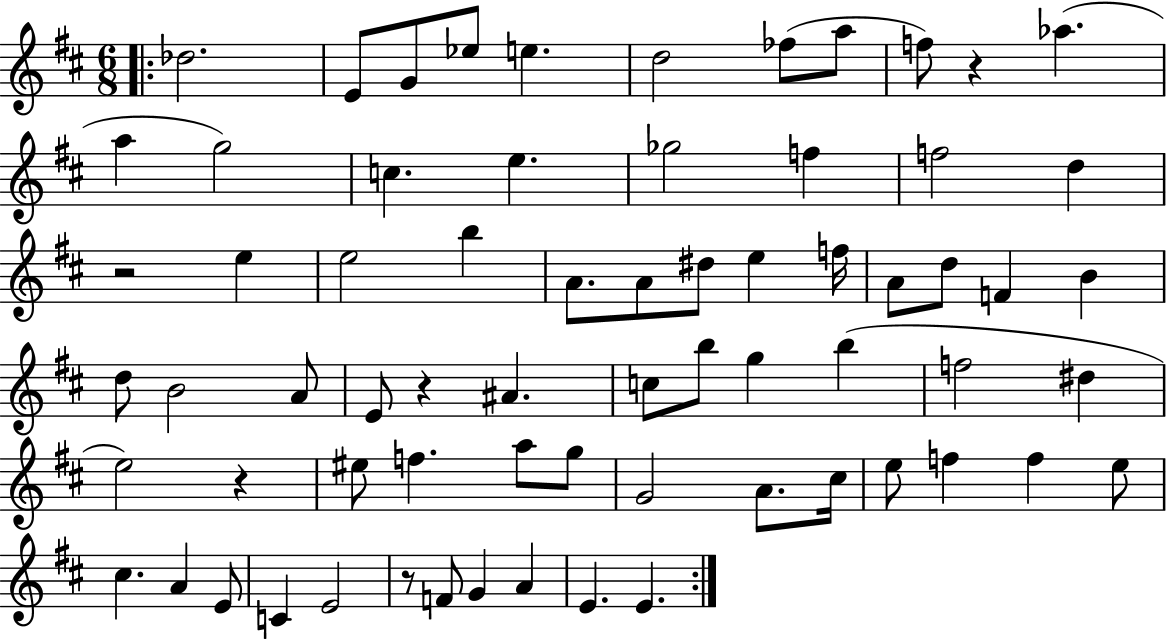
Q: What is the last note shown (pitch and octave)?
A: E4